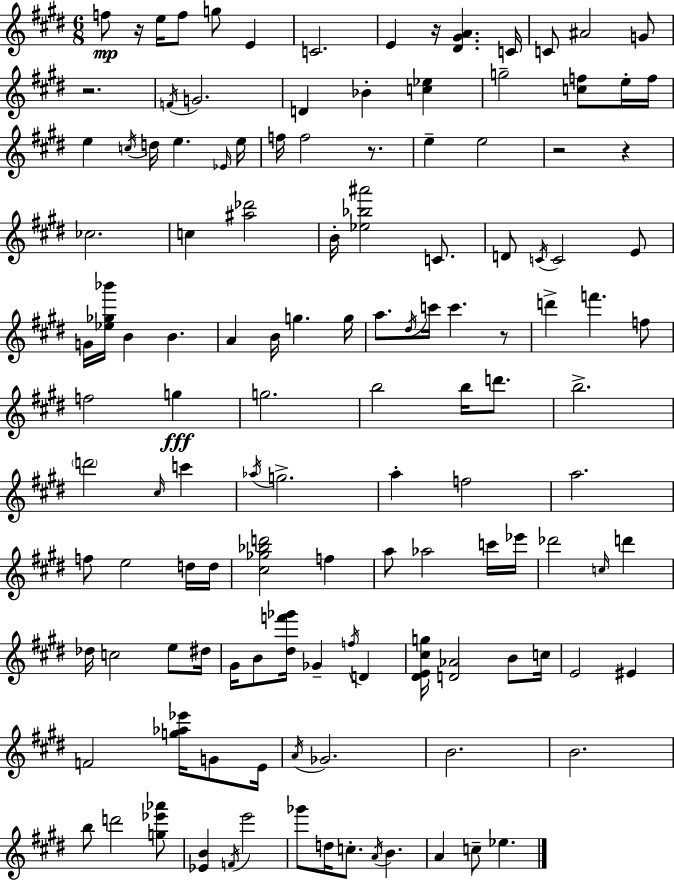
X:1
T:
M:6/8
L:1/8
K:E
!mp!=f z/2 e/2 =f =g E2 | =C6 | E2 z/2 [DGA]3 =C/2 | =C ^A4 =G |
z6 | {/=F/2} =G6 | =D2 ._B2 [=c_e]2 | !tenuto!=g4 [=c=f] .e/2 =f/2 |
e2 {/=c/2} =d/2 e3 {_E/2} =e/2 | =f/2 =f4 z3/2 | !tenuto!e2 e4 | z4 z2 |
_c6 | =c2 [^a_d']4 | .B/2 [_e_b^a']4 =C3/2 | =D {/=C/2} =C4 E |
=G/2 [_e_g_b']/2 =B2 =B3 | A2 B/2 =g3 =g/2 | a3/2 {/d/2} =c'/2 =c'3 z | !accent!=d'2 =f'3 =f |
=f4 !fff!=g2 | =g6 | b4 b/2 =d'3/2 | !accent!b6 |
=d'4 {c/2} =c'2 | {/_a/2} !accent!=g6 | .a2 =f4 | a6 |
=f e4 =d/2 =d/2 | [c_g_b=d']4 =f2 | a _a4 =c'/2 _e'/2 | _d'4 {=c/2} =d'2 |
_d/2 =c4 e ^d/2 | G/2 B [d=f'_g']/2 !tenuto!_G2 {/=f/2} =D2 | [DEc=g]/2 [=D_A]4 B =c/2 | E4 ^E2 |
=F4 [=g_a_e']/2 =G =E/2 | {/A/2} _G6 | B6 | B6 |
b =d'4 [=g_e'_a'] | [_EB]2 {/=F/2} =e'4 | _g' =d/2 .=c3/2 {/A/2} B3 | A2 !tenuto!=c _e3 |]